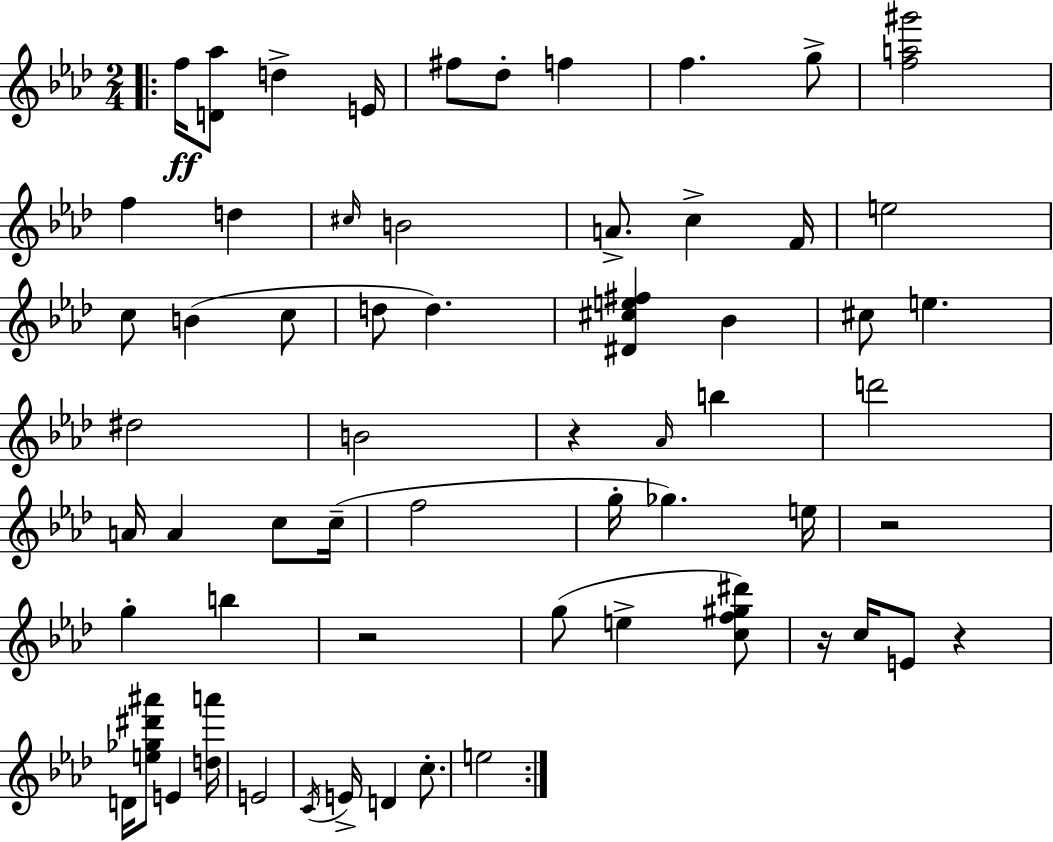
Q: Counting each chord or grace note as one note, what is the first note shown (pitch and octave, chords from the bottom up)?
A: F5